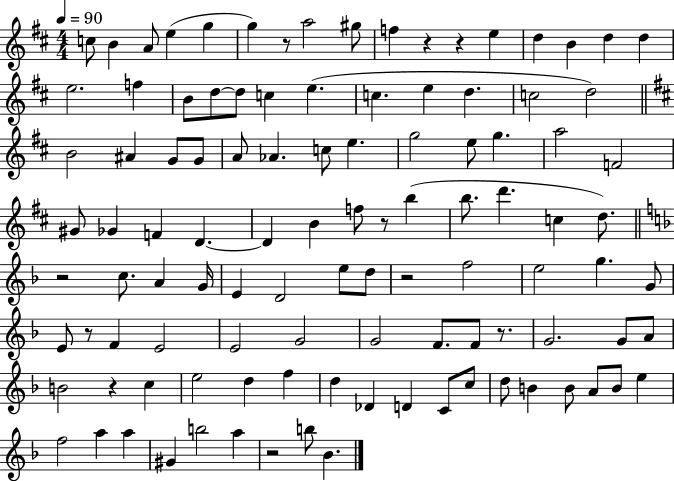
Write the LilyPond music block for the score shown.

{
  \clef treble
  \numericTimeSignature
  \time 4/4
  \key d \major
  \tempo 4 = 90
  c''8 b'4 a'8 e''4( g''4 | g''4) r8 a''2 gis''8 | f''4 r4 r4 e''4 | d''4 b'4 d''4 d''4 | \break e''2. f''4 | b'8 d''8~ d''8 c''4 e''4.( | c''4. e''4 d''4. | c''2 d''2) | \break \bar "||" \break \key b \minor b'2 ais'4 g'8 g'8 | a'8 aes'4. c''8 e''4. | g''2 e''8 g''4. | a''2 f'2 | \break gis'8 ges'4 f'4 d'4.~ | d'4 b'4 f''8 r8 b''4( | b''8. d'''4. c''4 d''8.) | \bar "||" \break \key d \minor r2 c''8. a'4 g'16 | e'4 d'2 e''8 d''8 | r2 f''2 | e''2 g''4. g'8 | \break e'8 r8 f'4 e'2 | e'2 g'2 | g'2 f'8. f'8 r8. | g'2. g'8 a'8 | \break b'2 r4 c''4 | e''2 d''4 f''4 | d''4 des'4 d'4 c'8 c''8 | d''8 b'4 b'8 a'8 b'8 e''4 | \break f''2 a''4 a''4 | gis'4 b''2 a''4 | r2 b''8 bes'4. | \bar "|."
}